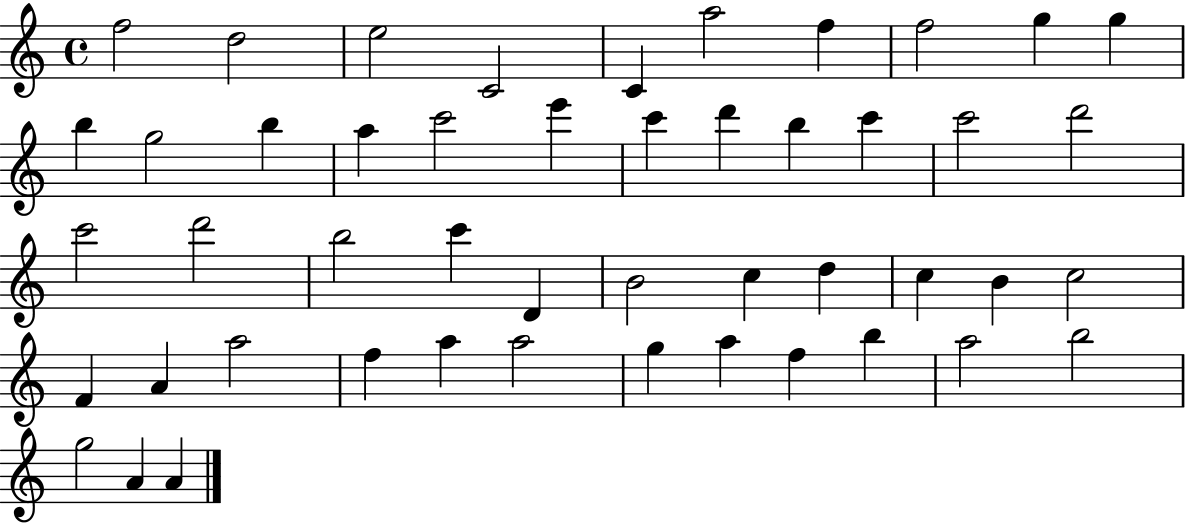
F5/h D5/h E5/h C4/h C4/q A5/h F5/q F5/h G5/q G5/q B5/q G5/h B5/q A5/q C6/h E6/q C6/q D6/q B5/q C6/q C6/h D6/h C6/h D6/h B5/h C6/q D4/q B4/h C5/q D5/q C5/q B4/q C5/h F4/q A4/q A5/h F5/q A5/q A5/h G5/q A5/q F5/q B5/q A5/h B5/h G5/h A4/q A4/q